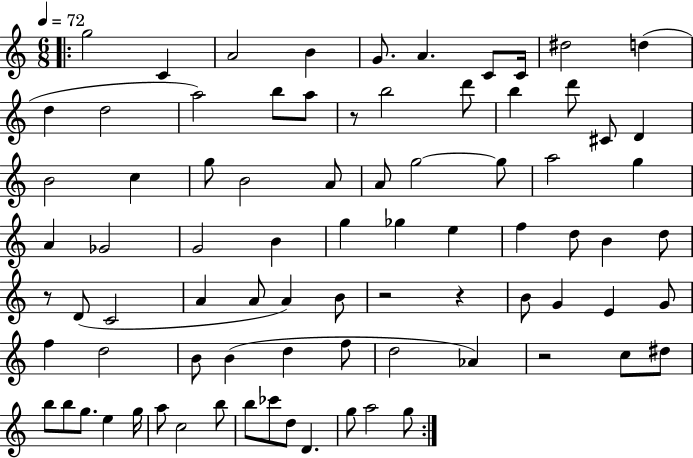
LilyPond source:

{
  \clef treble
  \numericTimeSignature
  \time 6/8
  \key c \major
  \tempo 4 = 72
  \repeat volta 2 { \bar ".|:" g''2 c'4 | a'2 b'4 | g'8. a'4. c'8 c'16 | dis''2 d''4( | \break d''4 d''2 | a''2) b''8 a''8 | r8 b''2 d'''8 | b''4 d'''8 cis'8 d'4 | \break b'2 c''4 | g''8 b'2 a'8 | a'8 g''2~ g''8 | a''2 g''4 | \break a'4 ges'2 | g'2 b'4 | g''4 ges''4 e''4 | f''4 d''8 b'4 d''8 | \break r8 d'8( c'2 | a'4 a'8 a'4) b'8 | r2 r4 | b'8 g'4 e'4 g'8 | \break f''4 d''2 | b'8 b'4( d''4 f''8 | d''2 aes'4) | r2 c''8 dis''8 | \break b''8 b''8 g''8. e''4 g''16 | a''8 c''2 b''8 | b''8 ces'''8 d''8 d'4. | g''8 a''2 g''8 | \break }
}